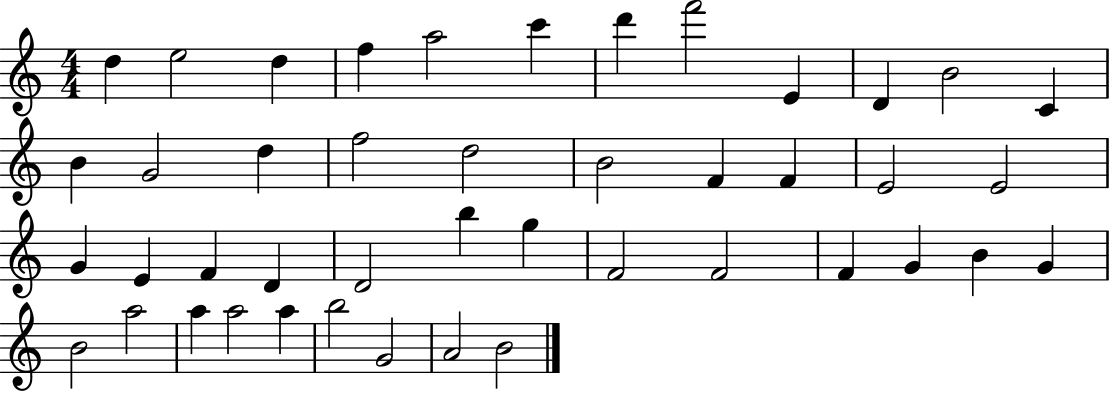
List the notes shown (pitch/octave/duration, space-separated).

D5/q E5/h D5/q F5/q A5/h C6/q D6/q F6/h E4/q D4/q B4/h C4/q B4/q G4/h D5/q F5/h D5/h B4/h F4/q F4/q E4/h E4/h G4/q E4/q F4/q D4/q D4/h B5/q G5/q F4/h F4/h F4/q G4/q B4/q G4/q B4/h A5/h A5/q A5/h A5/q B5/h G4/h A4/h B4/h